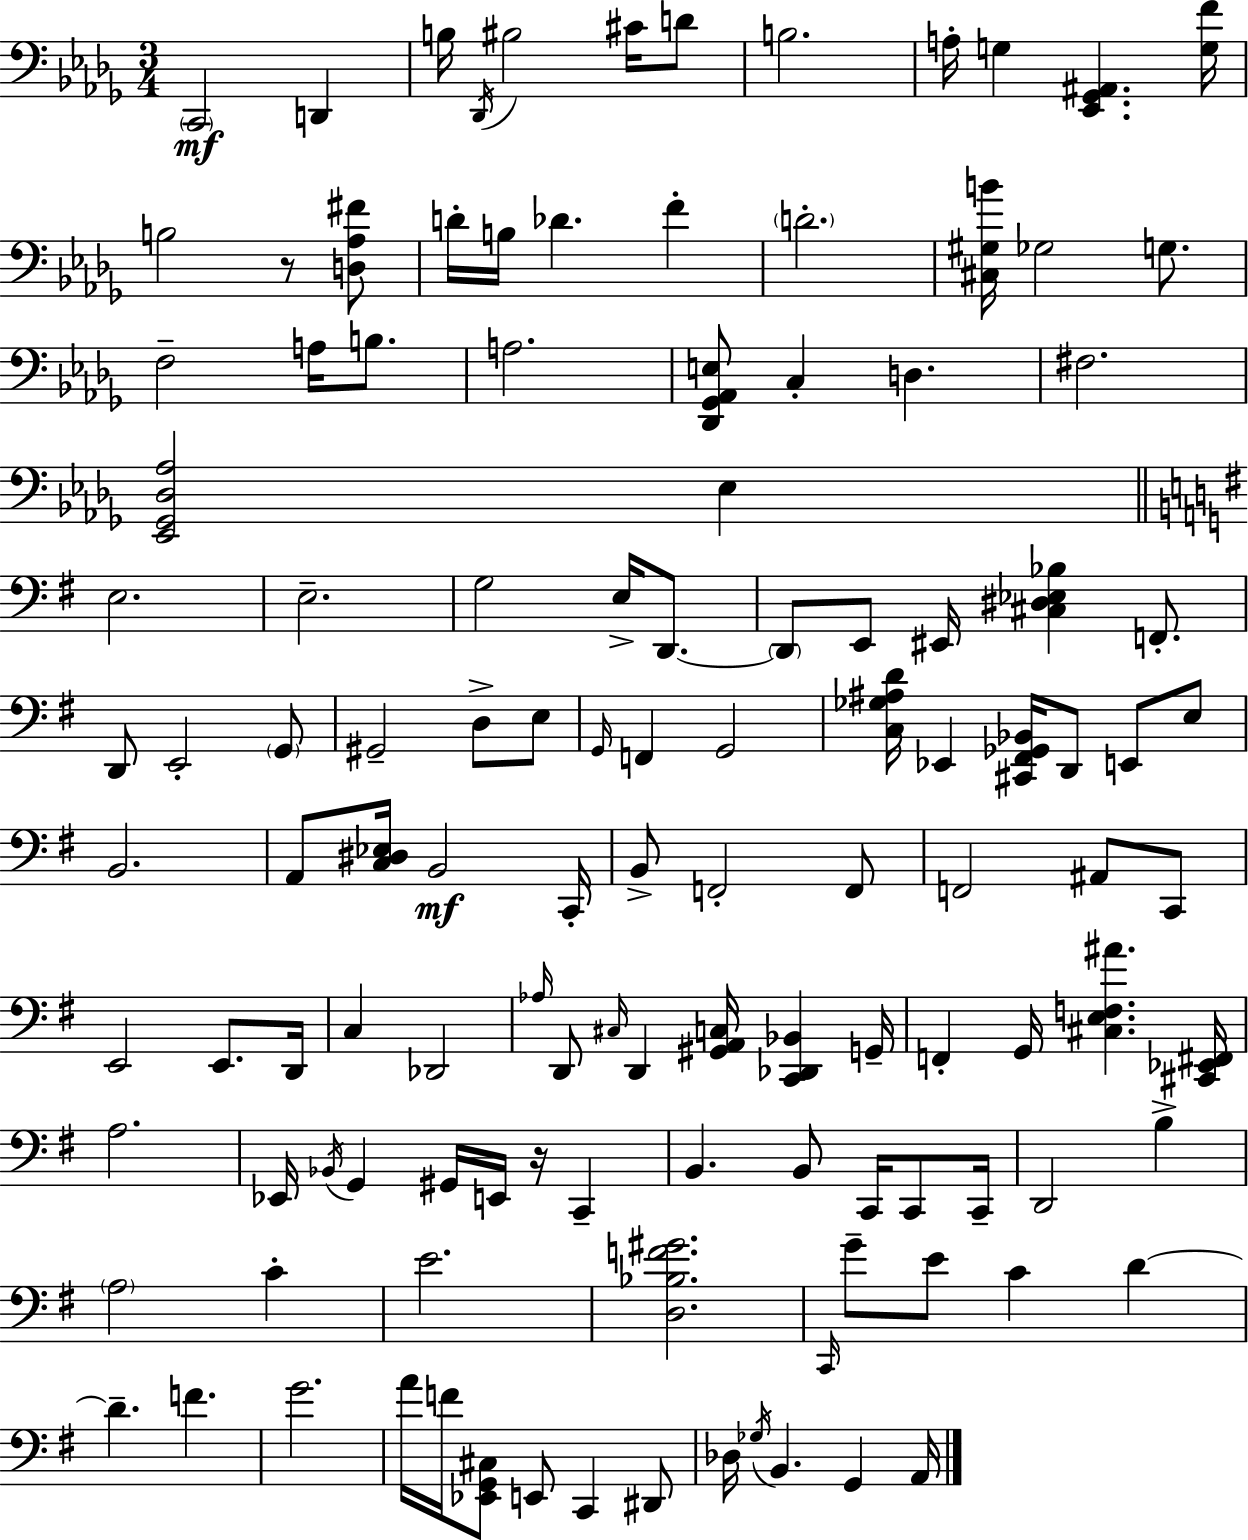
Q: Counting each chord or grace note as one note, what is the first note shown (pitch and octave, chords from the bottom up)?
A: C2